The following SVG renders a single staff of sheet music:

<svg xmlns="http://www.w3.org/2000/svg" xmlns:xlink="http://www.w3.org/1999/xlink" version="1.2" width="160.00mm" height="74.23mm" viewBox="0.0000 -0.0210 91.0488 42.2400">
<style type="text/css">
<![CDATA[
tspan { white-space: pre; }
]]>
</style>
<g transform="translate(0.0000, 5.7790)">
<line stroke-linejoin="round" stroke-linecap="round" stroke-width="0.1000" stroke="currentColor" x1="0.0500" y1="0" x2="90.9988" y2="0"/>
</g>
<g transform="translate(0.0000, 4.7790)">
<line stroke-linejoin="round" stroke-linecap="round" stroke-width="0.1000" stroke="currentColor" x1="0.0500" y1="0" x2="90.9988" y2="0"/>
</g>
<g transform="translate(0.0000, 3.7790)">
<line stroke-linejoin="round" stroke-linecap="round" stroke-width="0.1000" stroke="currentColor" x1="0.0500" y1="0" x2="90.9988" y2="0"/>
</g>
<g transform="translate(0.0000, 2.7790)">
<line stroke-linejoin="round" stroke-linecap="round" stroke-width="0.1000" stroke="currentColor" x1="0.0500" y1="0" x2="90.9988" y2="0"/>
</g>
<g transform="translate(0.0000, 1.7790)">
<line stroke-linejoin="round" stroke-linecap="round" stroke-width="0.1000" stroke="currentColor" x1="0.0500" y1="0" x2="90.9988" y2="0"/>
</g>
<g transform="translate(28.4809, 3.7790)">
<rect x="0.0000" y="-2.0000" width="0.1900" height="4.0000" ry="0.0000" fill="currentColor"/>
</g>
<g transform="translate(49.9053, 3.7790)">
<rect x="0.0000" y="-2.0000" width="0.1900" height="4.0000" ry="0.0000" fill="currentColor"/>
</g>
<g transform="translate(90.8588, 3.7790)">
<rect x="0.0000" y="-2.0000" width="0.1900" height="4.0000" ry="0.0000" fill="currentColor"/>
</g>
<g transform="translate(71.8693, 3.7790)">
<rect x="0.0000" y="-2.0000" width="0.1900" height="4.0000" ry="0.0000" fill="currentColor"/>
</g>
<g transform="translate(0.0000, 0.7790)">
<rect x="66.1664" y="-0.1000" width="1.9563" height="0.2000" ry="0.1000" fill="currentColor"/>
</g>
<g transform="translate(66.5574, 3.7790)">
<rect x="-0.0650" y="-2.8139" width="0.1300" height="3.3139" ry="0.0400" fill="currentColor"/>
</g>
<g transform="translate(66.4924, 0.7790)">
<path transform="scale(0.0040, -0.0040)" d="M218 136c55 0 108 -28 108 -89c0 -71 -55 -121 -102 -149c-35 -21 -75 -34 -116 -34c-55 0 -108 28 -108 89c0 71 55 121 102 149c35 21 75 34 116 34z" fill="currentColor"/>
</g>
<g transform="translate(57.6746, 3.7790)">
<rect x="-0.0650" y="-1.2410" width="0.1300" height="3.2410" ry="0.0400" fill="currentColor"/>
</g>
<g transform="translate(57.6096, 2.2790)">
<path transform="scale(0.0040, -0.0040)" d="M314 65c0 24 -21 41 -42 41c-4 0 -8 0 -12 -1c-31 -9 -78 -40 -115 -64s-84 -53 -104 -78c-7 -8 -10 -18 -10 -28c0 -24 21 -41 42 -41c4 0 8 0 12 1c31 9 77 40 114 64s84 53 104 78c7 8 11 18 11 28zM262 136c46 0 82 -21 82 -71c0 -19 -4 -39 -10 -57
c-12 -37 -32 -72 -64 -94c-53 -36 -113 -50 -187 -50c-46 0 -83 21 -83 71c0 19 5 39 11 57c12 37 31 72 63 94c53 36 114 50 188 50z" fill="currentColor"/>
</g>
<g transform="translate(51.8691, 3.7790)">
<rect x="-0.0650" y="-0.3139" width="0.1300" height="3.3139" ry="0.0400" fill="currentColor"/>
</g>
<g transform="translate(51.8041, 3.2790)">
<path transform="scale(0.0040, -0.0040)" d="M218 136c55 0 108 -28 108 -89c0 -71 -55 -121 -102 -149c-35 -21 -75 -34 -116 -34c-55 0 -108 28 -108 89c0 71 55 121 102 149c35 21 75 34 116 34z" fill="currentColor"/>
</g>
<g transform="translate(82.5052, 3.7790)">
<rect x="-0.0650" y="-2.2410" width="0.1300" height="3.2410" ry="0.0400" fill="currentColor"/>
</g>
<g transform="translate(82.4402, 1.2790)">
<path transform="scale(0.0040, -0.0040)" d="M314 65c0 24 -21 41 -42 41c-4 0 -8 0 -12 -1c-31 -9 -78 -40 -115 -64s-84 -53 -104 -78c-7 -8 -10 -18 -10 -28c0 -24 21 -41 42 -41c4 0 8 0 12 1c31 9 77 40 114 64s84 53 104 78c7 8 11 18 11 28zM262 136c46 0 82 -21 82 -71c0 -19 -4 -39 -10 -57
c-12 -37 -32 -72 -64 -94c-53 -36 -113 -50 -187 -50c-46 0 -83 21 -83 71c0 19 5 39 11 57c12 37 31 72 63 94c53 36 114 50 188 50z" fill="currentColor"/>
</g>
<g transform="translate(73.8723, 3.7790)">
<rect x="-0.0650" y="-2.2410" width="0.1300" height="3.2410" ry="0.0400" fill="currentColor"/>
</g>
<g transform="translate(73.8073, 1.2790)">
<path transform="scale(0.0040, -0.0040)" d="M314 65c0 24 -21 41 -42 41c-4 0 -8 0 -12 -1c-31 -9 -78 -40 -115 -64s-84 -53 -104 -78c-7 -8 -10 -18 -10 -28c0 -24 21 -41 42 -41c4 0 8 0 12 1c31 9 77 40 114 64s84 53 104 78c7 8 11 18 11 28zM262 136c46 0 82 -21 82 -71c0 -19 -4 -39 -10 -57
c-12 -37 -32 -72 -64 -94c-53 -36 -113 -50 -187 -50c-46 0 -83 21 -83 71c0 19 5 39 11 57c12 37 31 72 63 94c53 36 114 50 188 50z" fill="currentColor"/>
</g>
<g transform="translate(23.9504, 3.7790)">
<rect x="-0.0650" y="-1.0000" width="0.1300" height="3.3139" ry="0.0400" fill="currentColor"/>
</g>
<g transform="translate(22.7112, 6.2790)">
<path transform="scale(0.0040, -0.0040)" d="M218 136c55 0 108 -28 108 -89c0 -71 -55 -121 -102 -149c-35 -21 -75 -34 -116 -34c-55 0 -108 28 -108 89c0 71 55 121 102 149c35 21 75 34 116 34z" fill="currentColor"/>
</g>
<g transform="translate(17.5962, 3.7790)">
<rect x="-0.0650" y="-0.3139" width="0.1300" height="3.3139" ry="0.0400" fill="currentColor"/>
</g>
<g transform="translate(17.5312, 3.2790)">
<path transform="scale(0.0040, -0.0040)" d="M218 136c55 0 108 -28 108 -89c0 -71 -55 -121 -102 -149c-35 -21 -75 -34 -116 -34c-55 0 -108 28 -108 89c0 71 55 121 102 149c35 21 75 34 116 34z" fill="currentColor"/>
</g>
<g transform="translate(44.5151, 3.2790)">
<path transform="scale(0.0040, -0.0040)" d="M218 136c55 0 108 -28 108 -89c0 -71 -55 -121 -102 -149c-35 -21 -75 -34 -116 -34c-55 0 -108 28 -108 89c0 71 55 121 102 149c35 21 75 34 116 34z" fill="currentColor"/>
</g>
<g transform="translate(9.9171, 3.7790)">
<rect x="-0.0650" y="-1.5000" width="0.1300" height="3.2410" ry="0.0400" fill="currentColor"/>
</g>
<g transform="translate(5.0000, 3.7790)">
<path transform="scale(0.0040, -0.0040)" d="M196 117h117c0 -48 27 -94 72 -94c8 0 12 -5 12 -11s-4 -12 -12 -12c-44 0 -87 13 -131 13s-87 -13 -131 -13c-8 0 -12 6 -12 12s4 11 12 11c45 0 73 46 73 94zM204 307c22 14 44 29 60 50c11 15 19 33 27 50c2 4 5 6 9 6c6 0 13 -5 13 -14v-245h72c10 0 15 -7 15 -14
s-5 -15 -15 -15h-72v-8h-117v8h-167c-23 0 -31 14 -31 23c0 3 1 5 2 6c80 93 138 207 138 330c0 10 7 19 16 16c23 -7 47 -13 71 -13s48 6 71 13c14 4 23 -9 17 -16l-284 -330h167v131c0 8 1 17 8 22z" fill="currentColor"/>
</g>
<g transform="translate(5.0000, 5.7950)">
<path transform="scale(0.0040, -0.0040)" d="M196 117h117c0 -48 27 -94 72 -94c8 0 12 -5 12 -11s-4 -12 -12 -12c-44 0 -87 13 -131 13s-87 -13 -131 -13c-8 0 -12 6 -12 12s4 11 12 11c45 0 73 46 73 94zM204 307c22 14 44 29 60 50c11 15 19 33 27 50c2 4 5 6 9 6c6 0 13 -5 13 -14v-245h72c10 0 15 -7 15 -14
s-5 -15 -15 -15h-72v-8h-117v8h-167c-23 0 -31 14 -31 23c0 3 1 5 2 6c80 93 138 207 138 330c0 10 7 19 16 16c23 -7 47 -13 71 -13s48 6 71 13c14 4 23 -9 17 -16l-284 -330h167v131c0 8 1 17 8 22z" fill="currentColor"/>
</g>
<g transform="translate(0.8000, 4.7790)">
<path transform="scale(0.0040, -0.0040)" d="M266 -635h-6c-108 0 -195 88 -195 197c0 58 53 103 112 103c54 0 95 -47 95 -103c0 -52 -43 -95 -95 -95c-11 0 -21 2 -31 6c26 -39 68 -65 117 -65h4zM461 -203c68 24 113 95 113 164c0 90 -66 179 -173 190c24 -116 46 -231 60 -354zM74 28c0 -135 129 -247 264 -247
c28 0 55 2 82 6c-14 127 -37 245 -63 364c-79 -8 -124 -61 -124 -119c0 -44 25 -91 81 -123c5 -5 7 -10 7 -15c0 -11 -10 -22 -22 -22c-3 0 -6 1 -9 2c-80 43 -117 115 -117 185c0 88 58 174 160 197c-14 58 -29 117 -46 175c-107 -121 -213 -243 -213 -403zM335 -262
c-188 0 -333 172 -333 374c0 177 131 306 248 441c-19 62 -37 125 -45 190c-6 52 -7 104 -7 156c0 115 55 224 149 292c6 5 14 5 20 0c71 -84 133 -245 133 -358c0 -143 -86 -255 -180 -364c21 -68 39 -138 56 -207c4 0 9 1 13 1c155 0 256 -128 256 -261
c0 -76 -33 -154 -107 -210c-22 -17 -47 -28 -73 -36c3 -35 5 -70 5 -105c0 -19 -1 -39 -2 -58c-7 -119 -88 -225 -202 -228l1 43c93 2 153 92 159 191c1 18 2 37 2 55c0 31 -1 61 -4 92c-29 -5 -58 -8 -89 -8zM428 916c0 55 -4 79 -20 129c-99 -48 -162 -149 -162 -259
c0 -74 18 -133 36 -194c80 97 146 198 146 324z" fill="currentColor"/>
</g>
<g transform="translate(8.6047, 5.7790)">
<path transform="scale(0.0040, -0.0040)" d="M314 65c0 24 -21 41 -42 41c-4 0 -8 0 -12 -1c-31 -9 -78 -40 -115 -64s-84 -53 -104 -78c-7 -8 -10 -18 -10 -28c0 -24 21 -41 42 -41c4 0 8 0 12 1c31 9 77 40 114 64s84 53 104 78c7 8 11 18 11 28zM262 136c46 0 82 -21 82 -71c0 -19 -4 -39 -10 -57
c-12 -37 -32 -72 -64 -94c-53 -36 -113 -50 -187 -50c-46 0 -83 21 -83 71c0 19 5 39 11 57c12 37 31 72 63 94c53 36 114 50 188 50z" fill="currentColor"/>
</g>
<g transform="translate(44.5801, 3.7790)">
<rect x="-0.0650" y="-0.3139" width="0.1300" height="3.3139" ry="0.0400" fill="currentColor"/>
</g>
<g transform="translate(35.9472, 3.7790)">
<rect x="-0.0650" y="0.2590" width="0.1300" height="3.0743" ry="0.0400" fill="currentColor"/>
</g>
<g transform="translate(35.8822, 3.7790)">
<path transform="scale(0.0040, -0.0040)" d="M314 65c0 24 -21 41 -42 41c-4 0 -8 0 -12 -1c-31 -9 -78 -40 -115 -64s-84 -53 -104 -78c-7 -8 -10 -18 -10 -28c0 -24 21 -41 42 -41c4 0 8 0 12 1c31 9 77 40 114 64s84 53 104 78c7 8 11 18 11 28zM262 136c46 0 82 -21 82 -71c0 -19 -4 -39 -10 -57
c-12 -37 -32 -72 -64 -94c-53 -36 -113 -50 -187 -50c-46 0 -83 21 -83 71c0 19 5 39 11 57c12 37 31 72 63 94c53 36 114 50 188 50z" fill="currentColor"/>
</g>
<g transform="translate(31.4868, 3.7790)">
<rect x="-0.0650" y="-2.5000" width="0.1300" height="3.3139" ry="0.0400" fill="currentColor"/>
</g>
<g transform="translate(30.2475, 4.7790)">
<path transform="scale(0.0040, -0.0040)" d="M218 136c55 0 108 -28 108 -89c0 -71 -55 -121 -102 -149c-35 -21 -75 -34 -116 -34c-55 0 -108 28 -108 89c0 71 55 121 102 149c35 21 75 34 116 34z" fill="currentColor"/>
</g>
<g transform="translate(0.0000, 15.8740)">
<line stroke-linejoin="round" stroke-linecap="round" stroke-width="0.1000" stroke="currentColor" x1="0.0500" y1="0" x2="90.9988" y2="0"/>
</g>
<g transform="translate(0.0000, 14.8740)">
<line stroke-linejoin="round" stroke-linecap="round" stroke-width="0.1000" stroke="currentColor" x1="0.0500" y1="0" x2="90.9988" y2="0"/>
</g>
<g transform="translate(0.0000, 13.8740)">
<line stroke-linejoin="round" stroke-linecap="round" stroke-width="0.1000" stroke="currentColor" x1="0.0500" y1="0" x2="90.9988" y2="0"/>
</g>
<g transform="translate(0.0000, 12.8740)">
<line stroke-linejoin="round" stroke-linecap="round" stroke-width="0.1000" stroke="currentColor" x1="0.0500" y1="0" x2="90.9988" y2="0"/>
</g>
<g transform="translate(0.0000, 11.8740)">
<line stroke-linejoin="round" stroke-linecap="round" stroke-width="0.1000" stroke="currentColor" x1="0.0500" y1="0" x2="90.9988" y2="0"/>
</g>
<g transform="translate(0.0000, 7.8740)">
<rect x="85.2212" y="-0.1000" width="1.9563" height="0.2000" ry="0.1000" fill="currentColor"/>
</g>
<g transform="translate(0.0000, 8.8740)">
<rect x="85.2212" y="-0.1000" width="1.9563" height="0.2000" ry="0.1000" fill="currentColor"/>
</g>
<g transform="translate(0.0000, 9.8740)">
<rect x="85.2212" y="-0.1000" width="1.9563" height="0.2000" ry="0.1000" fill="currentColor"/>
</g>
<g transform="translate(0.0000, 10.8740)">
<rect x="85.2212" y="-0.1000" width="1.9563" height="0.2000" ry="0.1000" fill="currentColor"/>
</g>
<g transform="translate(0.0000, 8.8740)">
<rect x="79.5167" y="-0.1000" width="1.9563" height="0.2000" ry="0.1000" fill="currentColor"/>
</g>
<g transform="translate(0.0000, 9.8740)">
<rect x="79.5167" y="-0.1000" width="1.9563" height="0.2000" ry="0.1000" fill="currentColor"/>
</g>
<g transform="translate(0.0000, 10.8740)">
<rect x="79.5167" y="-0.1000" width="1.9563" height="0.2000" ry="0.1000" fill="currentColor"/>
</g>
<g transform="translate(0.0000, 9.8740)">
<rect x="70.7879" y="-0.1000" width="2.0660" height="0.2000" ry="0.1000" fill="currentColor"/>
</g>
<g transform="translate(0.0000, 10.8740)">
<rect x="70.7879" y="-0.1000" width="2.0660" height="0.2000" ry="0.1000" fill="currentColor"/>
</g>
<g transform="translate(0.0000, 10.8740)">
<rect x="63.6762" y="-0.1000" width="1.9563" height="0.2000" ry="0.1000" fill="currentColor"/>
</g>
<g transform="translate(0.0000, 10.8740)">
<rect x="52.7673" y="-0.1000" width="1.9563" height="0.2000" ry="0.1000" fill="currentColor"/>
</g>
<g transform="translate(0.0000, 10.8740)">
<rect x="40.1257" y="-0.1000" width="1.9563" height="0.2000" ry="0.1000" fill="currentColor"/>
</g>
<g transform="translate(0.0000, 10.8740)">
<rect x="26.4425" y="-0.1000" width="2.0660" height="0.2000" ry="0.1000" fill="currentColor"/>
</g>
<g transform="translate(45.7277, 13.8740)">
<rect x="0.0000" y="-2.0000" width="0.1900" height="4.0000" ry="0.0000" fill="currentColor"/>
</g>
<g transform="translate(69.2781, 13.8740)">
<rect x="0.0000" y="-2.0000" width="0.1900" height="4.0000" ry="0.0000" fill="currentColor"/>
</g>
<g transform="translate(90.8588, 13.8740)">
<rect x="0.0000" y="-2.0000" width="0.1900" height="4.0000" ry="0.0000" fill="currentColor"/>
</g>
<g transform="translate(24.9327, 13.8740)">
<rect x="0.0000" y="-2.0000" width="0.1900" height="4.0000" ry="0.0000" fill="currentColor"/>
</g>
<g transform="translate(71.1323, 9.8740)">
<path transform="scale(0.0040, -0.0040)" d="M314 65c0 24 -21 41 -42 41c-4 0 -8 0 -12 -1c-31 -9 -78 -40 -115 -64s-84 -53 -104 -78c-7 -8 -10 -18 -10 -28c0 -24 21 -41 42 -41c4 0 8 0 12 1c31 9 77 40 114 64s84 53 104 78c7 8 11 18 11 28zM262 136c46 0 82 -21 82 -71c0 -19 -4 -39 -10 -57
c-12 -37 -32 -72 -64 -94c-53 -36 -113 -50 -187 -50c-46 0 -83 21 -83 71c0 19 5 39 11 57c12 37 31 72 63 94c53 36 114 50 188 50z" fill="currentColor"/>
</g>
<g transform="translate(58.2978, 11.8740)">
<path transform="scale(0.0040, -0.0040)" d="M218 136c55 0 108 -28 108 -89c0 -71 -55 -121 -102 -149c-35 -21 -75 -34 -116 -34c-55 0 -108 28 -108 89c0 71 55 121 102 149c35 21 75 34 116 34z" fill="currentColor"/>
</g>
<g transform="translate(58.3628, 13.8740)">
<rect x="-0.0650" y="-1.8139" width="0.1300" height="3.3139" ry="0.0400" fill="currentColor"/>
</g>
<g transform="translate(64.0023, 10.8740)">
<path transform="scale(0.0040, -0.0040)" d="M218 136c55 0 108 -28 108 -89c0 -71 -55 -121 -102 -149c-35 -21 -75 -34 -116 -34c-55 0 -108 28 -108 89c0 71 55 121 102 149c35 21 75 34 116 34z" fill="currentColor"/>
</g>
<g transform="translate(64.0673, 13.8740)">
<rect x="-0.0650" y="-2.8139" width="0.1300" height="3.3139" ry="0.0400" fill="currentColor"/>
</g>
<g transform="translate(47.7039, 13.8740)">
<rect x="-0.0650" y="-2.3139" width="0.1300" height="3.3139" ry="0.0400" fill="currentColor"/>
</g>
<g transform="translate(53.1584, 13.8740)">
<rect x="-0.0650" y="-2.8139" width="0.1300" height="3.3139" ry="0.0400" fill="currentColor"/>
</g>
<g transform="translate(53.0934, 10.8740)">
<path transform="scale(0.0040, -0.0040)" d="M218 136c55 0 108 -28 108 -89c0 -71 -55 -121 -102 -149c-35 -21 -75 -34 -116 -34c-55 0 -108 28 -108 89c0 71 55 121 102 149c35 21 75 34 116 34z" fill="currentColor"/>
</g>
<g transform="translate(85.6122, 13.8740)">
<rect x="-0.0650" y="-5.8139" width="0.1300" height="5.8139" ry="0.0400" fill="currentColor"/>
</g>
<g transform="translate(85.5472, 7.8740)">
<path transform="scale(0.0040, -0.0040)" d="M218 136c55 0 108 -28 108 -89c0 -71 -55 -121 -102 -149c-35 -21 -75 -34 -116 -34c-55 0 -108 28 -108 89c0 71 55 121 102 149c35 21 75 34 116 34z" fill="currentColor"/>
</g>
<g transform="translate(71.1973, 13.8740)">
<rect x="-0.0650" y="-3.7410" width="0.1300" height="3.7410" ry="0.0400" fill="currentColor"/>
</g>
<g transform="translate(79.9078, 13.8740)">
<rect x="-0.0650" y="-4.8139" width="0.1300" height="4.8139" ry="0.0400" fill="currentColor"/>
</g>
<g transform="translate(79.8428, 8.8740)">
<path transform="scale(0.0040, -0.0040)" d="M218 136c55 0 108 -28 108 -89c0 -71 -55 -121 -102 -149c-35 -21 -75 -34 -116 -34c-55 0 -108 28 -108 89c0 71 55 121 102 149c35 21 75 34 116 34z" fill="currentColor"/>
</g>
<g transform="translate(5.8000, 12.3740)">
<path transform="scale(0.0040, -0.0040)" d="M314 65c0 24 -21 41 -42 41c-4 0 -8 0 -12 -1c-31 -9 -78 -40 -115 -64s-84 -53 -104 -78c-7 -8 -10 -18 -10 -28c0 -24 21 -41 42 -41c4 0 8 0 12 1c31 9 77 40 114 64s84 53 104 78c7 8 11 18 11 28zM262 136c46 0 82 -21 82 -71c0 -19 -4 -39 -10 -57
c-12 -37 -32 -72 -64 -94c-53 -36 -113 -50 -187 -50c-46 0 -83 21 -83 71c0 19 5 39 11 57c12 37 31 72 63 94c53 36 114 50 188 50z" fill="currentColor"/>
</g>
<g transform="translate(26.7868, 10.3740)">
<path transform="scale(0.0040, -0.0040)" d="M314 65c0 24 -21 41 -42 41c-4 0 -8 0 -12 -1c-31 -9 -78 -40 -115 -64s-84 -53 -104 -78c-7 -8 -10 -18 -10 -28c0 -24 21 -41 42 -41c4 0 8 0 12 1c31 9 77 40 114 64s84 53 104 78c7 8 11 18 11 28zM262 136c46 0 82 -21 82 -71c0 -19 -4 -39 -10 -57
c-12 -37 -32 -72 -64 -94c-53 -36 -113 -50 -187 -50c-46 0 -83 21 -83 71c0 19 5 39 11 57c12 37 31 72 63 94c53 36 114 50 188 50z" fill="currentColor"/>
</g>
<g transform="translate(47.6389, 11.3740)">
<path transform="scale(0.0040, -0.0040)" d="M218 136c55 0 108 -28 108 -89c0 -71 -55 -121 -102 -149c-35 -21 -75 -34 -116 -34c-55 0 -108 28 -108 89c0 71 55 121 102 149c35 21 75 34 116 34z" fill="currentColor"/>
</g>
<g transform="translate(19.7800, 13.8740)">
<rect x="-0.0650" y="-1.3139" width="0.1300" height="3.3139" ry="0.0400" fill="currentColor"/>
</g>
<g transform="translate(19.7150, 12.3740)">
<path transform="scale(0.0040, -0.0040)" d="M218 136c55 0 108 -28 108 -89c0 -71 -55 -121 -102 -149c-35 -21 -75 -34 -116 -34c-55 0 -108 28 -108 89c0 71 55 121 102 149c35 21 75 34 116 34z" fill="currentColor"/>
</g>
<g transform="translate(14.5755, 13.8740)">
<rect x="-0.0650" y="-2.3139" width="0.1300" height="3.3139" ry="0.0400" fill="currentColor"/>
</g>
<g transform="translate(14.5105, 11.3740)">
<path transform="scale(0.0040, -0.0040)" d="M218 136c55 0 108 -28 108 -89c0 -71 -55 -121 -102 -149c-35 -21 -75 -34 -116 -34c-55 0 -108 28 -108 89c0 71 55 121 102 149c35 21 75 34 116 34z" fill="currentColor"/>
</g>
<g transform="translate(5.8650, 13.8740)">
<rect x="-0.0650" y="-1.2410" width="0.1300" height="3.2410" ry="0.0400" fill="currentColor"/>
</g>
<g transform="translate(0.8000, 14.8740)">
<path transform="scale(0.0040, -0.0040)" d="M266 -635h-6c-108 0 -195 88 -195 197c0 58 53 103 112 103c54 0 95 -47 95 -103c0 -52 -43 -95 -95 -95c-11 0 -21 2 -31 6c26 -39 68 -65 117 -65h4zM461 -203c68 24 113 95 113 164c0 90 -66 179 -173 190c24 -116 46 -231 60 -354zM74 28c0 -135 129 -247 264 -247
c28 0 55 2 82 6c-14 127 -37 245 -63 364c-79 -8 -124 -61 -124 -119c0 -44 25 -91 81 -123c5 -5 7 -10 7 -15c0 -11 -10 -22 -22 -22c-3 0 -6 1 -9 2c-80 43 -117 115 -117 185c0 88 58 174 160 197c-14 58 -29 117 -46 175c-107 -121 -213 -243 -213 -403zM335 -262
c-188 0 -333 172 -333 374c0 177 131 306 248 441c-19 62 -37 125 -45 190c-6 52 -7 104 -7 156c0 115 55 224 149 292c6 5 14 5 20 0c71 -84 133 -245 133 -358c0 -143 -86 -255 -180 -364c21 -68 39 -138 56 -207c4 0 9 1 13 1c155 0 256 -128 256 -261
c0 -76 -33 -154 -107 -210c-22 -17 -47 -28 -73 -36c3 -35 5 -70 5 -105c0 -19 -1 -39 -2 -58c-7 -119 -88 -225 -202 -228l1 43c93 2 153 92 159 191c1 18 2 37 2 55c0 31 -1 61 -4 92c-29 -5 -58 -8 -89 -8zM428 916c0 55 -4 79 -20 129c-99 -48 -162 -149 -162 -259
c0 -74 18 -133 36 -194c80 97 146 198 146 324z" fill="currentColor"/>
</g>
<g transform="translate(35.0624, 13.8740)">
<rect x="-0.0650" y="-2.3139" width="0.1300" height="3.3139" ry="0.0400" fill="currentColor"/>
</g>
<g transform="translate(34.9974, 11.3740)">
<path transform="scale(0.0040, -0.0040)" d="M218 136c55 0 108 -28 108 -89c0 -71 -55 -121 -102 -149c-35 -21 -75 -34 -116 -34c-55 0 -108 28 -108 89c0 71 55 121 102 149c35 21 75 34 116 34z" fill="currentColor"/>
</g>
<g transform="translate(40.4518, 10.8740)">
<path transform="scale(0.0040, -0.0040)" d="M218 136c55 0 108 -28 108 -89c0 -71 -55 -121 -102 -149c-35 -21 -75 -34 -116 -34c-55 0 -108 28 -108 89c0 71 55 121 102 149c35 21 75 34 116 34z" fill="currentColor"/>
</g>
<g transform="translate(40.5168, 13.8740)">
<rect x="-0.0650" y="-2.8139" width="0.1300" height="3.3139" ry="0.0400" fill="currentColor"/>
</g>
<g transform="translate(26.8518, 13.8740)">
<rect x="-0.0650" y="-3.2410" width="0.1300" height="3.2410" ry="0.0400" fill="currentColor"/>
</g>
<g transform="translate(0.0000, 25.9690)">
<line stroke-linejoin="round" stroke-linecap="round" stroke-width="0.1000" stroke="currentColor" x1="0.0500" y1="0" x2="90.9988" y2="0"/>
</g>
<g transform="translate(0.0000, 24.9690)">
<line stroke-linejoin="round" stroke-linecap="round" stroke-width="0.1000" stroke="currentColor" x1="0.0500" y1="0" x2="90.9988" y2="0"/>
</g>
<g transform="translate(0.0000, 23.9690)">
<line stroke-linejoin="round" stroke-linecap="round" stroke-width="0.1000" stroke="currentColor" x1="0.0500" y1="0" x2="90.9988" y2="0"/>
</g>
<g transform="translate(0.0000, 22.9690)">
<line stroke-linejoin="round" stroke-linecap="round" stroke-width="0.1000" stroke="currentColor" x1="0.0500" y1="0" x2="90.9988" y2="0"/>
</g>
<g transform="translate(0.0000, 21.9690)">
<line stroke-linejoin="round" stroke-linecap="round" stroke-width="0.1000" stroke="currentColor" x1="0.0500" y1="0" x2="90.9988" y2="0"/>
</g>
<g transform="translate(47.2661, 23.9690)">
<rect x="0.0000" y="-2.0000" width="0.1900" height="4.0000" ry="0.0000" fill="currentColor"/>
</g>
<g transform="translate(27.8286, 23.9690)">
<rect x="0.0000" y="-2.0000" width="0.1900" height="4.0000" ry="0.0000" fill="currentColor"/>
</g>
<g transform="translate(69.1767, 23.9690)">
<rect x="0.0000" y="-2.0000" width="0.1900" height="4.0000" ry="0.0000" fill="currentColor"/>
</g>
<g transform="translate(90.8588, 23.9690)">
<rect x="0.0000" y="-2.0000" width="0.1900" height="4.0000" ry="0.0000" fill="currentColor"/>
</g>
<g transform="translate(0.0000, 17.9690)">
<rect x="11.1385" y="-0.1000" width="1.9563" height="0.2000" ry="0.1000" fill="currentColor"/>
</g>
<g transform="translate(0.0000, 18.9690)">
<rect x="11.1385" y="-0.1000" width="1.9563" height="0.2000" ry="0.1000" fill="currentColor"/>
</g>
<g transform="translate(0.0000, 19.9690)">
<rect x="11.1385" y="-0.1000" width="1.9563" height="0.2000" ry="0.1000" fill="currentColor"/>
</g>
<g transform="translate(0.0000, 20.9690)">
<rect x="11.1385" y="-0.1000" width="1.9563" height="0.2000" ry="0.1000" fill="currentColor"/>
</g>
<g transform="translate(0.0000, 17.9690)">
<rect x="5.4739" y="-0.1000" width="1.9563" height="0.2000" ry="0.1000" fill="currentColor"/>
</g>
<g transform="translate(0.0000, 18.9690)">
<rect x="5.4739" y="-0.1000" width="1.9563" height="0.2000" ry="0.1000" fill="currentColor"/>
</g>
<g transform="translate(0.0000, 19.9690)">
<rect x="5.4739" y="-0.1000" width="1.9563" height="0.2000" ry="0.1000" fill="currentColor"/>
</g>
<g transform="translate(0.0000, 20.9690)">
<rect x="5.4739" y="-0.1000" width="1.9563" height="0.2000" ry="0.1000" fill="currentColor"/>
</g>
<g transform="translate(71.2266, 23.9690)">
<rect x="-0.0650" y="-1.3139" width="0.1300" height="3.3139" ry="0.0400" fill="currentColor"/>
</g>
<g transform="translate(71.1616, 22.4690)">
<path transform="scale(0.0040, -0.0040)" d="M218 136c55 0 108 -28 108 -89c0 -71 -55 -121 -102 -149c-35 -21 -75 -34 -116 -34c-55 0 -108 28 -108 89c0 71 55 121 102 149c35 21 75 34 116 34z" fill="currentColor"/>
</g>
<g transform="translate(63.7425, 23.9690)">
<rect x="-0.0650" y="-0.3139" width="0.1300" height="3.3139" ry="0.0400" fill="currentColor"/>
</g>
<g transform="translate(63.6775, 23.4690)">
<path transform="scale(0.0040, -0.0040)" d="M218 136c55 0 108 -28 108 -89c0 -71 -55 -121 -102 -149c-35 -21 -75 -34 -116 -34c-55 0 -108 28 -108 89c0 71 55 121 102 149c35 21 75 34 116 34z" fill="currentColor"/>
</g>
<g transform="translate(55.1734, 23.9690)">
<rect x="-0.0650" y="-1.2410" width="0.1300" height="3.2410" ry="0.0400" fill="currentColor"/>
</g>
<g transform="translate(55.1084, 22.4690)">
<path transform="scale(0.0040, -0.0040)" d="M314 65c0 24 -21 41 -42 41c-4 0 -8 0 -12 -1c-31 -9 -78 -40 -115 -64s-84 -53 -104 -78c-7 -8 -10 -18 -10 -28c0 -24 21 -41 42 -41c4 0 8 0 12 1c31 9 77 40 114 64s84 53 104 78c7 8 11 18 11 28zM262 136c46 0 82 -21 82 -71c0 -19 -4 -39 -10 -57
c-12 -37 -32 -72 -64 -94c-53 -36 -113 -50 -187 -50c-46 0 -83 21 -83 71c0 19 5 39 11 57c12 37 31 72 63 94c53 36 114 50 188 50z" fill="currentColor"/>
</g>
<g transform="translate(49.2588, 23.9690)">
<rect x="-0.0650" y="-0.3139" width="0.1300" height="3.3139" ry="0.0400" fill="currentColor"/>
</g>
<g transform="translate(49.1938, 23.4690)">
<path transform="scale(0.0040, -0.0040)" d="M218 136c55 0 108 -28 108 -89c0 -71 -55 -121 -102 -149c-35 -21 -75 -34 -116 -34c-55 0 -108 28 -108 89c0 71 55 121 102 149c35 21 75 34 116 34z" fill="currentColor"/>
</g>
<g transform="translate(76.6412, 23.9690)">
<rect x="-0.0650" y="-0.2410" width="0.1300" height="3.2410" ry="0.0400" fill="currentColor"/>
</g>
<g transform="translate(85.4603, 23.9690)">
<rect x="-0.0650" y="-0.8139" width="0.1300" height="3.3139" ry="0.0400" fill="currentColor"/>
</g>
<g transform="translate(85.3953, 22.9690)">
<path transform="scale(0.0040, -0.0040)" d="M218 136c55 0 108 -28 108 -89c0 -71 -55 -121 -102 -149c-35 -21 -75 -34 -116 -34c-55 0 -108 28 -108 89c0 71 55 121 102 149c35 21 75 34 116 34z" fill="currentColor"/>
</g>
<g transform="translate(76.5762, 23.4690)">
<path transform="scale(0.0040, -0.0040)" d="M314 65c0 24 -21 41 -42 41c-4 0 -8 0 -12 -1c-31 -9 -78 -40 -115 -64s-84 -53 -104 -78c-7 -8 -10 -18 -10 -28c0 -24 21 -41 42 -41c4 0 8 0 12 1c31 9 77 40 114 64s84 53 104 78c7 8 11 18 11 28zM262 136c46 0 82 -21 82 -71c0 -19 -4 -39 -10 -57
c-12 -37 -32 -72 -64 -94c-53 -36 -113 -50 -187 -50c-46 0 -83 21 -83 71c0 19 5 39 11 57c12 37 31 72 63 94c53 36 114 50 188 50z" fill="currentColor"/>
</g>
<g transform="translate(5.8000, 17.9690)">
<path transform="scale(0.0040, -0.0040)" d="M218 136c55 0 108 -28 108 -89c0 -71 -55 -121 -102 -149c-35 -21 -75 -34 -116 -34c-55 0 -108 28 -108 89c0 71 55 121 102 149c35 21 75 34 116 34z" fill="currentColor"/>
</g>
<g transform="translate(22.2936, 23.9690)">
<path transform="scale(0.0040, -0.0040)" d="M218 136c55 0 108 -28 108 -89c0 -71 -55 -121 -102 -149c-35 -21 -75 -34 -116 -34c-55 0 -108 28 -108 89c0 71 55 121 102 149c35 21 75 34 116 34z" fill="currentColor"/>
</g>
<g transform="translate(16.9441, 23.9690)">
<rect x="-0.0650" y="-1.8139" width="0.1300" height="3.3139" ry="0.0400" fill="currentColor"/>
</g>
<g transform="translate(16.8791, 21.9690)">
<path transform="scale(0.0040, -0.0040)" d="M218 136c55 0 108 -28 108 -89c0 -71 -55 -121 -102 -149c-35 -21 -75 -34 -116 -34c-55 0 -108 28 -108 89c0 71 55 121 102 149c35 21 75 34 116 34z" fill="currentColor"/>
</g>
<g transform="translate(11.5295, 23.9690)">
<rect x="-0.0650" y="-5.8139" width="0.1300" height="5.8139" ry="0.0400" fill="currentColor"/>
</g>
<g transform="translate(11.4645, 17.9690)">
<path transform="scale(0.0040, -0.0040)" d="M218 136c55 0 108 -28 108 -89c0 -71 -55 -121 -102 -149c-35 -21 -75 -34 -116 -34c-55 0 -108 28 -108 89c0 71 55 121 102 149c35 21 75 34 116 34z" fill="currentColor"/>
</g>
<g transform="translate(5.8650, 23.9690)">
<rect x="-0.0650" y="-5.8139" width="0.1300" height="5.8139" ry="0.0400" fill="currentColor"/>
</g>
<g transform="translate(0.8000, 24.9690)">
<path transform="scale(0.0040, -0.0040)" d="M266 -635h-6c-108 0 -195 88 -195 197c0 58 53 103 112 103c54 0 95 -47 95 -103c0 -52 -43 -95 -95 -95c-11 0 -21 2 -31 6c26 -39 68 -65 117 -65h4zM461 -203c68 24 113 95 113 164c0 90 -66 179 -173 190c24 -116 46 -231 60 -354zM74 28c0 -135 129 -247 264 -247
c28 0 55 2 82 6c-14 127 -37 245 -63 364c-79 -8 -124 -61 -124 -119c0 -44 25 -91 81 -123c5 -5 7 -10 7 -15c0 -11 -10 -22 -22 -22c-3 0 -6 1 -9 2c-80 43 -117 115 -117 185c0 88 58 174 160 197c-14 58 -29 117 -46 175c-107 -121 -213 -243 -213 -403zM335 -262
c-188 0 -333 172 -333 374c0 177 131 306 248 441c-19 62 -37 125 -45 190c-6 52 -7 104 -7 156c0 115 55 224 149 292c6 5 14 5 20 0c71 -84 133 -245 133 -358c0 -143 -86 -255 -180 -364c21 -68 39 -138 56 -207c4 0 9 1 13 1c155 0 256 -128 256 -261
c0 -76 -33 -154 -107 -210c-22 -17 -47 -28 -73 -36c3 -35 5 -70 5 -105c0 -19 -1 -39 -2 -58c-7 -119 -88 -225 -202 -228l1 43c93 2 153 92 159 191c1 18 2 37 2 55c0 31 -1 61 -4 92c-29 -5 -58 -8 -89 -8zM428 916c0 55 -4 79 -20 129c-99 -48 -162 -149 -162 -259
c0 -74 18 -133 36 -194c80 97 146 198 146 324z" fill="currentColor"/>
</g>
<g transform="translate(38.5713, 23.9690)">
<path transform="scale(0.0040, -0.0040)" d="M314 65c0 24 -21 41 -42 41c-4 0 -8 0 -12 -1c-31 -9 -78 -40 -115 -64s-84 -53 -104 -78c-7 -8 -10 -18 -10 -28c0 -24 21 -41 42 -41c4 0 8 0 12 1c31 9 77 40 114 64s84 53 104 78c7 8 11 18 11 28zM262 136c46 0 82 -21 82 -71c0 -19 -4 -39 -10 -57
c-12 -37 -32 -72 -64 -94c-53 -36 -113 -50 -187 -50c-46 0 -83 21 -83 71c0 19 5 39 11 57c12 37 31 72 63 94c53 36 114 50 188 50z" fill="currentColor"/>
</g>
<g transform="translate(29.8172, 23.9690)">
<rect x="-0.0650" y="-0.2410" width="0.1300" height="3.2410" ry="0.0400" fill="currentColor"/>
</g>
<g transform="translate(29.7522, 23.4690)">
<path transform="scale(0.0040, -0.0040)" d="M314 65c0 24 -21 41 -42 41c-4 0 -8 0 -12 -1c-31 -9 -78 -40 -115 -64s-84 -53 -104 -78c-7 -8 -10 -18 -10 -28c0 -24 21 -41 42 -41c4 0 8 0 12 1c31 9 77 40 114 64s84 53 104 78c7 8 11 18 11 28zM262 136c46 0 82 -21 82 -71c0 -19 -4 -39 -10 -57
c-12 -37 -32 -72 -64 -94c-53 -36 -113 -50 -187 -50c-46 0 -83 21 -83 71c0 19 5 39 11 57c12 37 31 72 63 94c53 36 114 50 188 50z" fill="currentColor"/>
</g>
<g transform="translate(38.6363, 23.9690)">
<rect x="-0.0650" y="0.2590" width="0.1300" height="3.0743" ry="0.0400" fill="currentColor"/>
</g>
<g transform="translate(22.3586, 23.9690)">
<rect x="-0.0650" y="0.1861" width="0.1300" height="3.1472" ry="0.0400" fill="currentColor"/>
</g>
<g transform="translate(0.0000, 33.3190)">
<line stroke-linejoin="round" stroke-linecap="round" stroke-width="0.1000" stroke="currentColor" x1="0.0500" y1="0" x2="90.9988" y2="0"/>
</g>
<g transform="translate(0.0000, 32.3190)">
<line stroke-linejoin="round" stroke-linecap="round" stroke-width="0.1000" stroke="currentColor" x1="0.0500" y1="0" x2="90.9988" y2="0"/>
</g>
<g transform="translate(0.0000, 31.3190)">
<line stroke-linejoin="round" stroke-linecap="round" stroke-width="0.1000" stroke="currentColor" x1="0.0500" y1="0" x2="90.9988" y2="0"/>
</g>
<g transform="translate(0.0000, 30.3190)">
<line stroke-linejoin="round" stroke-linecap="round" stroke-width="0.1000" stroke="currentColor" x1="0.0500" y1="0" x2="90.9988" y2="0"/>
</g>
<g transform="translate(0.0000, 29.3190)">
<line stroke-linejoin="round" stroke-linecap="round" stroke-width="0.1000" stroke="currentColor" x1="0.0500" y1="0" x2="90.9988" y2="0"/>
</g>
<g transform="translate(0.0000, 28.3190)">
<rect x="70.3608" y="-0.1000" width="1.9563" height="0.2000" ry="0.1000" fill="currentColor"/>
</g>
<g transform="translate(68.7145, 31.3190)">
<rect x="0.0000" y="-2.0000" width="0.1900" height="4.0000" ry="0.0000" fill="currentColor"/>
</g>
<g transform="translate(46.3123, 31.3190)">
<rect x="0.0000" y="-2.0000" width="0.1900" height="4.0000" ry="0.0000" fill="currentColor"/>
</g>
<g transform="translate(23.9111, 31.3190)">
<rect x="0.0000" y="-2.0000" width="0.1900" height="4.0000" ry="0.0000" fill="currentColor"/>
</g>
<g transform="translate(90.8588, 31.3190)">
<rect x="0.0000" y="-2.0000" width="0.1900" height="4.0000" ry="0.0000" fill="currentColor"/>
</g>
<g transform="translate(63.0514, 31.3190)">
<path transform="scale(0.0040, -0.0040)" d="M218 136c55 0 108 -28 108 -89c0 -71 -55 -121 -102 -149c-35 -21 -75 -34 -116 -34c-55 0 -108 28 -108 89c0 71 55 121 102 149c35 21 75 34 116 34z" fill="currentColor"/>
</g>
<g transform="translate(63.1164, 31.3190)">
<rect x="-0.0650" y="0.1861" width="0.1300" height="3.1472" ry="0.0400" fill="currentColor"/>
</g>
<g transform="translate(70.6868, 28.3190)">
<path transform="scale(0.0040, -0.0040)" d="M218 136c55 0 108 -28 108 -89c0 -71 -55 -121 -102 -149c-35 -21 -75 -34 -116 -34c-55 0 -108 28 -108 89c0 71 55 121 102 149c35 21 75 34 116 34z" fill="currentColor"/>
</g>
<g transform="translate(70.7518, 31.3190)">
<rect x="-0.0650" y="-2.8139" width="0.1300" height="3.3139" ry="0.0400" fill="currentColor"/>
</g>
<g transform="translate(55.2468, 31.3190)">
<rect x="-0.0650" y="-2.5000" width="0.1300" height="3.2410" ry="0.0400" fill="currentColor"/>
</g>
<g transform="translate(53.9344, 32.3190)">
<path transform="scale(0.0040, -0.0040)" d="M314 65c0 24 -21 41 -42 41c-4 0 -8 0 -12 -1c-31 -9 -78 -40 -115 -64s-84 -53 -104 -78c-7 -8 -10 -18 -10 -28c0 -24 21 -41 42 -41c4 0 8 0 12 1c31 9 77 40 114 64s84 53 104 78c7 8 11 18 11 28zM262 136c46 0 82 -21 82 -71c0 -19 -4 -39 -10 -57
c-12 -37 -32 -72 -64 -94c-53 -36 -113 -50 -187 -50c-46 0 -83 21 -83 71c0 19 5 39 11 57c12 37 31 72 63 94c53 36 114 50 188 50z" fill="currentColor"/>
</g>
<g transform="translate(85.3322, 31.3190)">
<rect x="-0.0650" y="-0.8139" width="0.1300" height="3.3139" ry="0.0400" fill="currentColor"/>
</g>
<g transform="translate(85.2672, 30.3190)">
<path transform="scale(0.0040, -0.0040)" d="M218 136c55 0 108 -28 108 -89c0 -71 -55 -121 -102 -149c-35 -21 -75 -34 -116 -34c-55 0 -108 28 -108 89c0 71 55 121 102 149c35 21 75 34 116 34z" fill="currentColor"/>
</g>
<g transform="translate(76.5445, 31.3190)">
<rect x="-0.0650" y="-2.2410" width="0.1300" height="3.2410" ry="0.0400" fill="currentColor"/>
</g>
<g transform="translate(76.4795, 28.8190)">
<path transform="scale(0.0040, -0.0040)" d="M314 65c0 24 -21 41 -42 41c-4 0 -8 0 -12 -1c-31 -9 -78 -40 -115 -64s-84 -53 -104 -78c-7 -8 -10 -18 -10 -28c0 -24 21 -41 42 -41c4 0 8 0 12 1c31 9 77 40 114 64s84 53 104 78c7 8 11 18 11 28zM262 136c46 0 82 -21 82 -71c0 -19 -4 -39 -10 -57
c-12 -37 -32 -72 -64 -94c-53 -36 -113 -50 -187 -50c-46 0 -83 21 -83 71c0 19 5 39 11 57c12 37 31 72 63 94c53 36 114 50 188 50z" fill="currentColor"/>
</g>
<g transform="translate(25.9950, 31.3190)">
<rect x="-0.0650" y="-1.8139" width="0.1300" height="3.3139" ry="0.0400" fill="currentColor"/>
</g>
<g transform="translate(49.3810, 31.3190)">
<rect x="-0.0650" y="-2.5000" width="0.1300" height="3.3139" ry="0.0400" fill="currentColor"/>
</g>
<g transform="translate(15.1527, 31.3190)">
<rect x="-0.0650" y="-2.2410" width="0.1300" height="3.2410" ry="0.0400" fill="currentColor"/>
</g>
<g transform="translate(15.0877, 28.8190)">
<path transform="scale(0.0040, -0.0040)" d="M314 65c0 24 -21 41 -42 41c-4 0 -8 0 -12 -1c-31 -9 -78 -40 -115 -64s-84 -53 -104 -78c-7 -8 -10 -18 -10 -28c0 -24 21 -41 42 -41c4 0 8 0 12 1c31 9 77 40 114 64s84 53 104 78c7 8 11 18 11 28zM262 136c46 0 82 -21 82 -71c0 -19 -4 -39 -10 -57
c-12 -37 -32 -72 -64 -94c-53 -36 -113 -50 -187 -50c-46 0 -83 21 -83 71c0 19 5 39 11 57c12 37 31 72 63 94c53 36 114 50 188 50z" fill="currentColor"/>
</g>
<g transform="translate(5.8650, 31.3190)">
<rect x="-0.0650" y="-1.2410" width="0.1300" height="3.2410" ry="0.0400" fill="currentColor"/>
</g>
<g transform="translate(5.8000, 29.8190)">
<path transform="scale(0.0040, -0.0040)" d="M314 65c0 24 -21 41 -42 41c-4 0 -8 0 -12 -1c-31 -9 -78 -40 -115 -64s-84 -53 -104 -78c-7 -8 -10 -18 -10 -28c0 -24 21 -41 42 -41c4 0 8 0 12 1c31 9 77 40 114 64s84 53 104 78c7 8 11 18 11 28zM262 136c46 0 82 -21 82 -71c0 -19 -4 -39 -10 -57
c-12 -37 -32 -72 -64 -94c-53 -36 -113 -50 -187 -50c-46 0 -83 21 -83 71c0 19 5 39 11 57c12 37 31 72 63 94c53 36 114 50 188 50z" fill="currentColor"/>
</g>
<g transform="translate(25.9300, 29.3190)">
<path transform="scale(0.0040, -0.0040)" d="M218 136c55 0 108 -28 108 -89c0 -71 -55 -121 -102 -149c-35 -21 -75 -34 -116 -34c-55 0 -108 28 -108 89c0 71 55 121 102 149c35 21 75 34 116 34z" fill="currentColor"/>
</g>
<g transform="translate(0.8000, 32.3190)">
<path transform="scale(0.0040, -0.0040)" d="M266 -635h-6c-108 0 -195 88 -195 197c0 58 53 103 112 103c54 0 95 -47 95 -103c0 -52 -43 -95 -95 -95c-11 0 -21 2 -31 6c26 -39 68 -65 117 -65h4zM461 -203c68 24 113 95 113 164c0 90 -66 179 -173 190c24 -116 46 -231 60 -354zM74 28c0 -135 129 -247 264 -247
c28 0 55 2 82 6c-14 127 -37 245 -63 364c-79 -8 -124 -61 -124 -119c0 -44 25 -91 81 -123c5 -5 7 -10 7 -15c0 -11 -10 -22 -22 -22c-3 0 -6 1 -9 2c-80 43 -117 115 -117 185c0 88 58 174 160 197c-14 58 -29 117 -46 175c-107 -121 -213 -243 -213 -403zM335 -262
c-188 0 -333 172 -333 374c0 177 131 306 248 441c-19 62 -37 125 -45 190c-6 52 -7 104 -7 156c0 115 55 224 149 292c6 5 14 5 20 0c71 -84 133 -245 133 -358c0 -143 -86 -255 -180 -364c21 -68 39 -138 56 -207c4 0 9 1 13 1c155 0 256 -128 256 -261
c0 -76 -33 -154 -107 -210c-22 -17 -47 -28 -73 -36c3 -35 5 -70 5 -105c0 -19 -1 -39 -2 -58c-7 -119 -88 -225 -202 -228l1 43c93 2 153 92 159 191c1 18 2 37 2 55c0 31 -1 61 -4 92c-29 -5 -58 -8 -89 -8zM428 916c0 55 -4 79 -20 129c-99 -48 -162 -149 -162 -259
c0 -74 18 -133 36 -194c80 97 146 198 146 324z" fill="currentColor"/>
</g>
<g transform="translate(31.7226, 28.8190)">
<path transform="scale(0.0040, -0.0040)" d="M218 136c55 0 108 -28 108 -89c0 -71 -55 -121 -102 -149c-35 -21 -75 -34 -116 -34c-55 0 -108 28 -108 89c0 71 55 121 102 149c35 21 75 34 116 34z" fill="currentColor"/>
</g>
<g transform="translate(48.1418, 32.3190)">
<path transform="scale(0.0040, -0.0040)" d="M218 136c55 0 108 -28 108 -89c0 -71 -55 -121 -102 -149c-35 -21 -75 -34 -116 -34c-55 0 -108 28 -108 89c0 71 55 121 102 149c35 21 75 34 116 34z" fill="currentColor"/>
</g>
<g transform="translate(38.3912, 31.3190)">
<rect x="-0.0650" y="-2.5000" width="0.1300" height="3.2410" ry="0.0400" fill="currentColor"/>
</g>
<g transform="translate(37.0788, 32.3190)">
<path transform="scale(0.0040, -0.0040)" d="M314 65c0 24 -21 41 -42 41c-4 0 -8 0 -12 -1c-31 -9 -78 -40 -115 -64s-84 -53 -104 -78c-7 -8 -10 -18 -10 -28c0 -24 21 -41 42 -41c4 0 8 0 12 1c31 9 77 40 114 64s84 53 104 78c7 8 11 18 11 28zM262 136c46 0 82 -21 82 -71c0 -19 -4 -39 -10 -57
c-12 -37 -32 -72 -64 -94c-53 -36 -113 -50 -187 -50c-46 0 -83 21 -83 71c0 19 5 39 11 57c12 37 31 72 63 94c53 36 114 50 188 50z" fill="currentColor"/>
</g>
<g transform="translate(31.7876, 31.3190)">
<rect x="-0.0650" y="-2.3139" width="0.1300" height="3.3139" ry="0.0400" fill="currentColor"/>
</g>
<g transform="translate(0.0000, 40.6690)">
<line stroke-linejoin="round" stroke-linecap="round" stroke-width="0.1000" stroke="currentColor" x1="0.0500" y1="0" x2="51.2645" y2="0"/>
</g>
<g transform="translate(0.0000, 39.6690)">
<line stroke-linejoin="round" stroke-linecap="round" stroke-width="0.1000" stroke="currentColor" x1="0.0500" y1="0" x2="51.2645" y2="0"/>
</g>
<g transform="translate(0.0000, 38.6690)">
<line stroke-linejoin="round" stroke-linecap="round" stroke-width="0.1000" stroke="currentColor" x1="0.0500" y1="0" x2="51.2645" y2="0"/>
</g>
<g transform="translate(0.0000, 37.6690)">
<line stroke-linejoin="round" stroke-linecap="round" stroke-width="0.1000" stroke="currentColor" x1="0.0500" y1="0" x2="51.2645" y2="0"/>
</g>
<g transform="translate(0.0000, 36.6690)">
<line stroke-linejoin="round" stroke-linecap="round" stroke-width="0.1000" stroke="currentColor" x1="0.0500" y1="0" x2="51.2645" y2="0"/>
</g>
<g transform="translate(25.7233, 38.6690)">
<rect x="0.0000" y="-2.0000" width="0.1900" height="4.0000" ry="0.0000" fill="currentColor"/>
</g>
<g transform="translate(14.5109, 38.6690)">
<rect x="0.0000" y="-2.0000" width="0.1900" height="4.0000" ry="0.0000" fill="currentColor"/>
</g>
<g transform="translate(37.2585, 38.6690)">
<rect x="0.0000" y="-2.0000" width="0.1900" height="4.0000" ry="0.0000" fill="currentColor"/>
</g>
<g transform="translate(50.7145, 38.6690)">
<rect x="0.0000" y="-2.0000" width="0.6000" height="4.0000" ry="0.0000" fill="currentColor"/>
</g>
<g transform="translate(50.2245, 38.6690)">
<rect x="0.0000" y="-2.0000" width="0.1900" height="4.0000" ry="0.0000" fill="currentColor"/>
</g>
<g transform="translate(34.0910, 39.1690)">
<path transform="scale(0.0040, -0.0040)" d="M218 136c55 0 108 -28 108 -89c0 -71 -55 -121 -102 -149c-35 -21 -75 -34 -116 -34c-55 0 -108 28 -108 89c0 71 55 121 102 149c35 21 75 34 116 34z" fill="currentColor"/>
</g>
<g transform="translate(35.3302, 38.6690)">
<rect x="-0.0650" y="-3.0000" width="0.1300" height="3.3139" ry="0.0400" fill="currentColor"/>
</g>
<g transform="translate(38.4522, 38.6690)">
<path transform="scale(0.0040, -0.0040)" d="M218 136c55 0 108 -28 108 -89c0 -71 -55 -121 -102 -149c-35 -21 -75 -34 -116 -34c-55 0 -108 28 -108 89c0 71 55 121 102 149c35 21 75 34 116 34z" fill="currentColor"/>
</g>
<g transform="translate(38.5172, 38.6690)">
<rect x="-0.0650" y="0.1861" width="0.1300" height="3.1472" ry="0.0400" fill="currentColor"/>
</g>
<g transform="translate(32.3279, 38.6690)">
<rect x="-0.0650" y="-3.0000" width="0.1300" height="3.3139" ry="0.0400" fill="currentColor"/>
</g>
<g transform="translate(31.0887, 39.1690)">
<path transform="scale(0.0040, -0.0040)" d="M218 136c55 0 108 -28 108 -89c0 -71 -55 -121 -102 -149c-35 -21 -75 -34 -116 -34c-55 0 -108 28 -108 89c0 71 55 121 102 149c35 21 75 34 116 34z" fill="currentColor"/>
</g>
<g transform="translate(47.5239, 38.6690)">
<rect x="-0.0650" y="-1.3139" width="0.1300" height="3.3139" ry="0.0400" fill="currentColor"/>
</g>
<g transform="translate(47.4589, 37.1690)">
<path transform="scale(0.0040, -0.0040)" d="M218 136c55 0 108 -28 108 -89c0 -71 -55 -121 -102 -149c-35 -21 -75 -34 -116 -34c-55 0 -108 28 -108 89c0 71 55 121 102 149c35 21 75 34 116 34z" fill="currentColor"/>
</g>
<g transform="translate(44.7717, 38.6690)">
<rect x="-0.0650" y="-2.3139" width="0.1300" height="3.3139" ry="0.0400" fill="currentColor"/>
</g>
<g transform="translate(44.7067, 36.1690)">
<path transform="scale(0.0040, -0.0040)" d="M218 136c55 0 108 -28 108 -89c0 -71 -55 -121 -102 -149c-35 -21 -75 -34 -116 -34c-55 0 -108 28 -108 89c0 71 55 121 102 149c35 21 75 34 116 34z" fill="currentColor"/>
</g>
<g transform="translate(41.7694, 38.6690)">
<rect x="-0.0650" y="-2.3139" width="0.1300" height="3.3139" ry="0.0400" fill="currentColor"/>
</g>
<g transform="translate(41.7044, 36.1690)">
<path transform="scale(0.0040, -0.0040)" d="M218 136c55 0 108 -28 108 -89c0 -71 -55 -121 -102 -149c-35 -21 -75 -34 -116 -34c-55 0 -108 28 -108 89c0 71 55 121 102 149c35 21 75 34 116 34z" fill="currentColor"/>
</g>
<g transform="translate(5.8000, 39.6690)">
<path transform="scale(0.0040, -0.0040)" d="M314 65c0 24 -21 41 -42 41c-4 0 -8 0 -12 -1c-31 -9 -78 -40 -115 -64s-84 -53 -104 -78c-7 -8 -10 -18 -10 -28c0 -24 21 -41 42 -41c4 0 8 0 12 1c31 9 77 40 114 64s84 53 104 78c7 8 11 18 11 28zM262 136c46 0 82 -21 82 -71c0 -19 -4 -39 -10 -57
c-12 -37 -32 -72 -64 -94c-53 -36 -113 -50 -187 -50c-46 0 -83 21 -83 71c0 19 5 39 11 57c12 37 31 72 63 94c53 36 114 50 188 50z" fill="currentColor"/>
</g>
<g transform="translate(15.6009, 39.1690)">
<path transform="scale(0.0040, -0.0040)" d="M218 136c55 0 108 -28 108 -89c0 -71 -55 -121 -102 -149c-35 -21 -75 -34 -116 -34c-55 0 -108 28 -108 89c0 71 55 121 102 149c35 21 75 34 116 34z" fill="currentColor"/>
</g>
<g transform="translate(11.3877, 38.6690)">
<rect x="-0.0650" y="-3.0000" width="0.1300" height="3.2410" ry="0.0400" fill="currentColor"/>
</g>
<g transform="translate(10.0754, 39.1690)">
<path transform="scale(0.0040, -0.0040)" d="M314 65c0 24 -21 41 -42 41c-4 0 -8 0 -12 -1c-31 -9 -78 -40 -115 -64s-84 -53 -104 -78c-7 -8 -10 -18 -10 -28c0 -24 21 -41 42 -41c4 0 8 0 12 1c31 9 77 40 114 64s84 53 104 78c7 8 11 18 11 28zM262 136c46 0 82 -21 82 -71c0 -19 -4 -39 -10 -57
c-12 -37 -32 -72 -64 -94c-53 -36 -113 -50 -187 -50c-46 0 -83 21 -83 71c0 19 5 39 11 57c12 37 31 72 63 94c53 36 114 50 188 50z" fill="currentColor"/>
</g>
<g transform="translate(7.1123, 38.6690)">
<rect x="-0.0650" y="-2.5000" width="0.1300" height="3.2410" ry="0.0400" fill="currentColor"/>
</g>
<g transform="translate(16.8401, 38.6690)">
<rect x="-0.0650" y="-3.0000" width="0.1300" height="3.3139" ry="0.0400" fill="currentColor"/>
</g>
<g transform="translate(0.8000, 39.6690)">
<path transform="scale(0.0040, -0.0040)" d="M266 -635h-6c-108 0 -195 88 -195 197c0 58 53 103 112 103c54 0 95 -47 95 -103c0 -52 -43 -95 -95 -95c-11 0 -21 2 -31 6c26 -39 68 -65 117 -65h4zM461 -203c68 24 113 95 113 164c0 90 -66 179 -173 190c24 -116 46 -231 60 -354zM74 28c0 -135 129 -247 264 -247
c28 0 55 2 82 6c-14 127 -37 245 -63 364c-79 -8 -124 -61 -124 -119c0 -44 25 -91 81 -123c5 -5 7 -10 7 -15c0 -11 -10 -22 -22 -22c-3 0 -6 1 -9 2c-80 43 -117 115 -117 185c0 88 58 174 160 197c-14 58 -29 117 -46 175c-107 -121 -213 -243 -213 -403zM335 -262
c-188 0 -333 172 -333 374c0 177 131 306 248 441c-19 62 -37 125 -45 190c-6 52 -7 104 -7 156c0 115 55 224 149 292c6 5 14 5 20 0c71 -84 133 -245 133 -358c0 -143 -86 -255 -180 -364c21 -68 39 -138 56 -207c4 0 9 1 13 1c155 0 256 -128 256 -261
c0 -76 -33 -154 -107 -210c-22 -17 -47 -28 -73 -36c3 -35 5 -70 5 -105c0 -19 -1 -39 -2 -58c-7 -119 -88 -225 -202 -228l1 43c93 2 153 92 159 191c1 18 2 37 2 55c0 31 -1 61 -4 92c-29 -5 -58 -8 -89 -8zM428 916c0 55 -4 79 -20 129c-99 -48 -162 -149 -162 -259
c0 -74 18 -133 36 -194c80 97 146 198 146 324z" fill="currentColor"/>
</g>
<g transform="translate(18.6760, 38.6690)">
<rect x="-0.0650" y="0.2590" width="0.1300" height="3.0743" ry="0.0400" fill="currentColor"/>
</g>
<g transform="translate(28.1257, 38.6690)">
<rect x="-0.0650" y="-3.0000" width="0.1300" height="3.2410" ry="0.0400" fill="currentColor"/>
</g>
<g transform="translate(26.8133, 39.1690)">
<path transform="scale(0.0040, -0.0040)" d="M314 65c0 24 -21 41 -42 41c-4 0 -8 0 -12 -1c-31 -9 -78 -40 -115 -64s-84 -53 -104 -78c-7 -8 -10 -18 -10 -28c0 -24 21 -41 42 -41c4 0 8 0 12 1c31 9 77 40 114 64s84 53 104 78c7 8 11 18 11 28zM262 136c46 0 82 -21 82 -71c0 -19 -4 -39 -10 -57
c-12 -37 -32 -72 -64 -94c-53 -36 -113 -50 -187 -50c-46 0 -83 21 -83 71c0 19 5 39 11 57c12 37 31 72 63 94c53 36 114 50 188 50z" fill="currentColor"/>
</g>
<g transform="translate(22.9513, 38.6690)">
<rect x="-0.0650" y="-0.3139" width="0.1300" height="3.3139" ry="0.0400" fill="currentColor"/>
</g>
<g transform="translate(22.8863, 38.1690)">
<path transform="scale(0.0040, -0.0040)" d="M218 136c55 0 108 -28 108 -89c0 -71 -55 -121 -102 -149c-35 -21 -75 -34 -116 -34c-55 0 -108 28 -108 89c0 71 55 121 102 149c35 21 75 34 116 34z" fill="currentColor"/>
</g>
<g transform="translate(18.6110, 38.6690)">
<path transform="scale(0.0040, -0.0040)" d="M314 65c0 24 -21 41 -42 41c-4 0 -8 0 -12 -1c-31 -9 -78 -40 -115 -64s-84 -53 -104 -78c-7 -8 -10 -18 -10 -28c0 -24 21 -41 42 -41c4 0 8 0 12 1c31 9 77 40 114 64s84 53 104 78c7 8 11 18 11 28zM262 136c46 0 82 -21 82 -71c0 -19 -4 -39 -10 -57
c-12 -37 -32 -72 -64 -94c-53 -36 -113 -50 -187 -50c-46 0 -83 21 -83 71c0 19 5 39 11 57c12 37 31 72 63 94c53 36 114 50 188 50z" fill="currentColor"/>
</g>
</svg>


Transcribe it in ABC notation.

X:1
T:
M:4/4
L:1/8
K:C
E4 c2 D2 | G2 B4 c2 | c2 e4 a2 | g4 g4 |
e4 g2 e2 | b4 g2 a2 | g2 a2 f2 a2 | c'4 e'2 g'2 |
g'2 g'2 f2 B2 | c4 B4 | c2 e4 c2 | e2 c4 d2 |
e4 g4 | f2 g2 G4 | G2 G4 B2 | a2 g4 d2 |
G4 A4 | A2 B4 c2 | A4 A2 A2 | B2 g2 g2 e2 |]